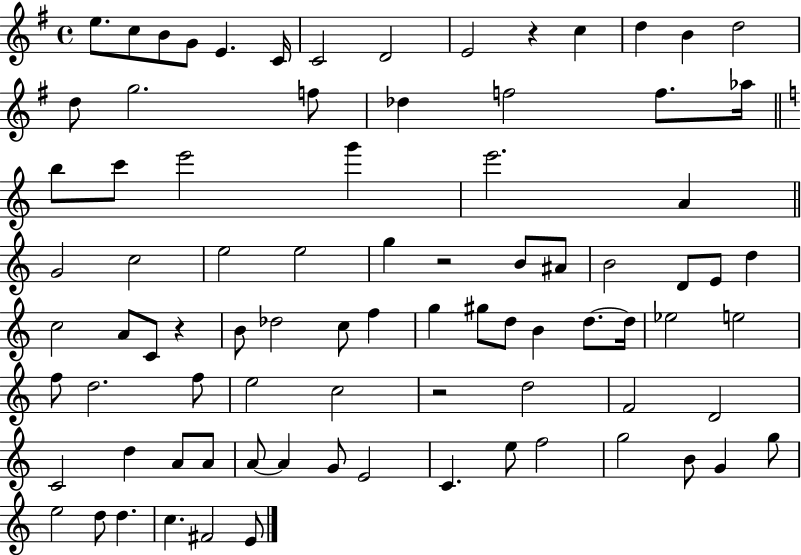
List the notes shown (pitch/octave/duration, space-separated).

E5/e. C5/e B4/e G4/e E4/q. C4/s C4/h D4/h E4/h R/q C5/q D5/q B4/q D5/h D5/e G5/h. F5/e Db5/q F5/h F5/e. Ab5/s B5/e C6/e E6/h G6/q E6/h. A4/q G4/h C5/h E5/h E5/h G5/q R/h B4/e A#4/e B4/h D4/e E4/e D5/q C5/h A4/e C4/e R/q B4/e Db5/h C5/e F5/q G5/q G#5/e D5/e B4/q D5/e. D5/s Eb5/h E5/h F5/e D5/h. F5/e E5/h C5/h R/h D5/h F4/h D4/h C4/h D5/q A4/e A4/e A4/e A4/q G4/e E4/h C4/q. E5/e F5/h G5/h B4/e G4/q G5/e E5/h D5/e D5/q. C5/q. F#4/h E4/e